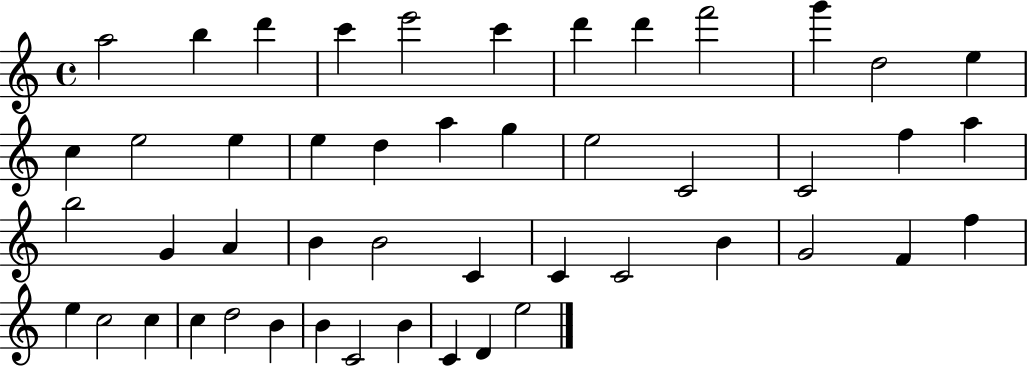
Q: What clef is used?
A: treble